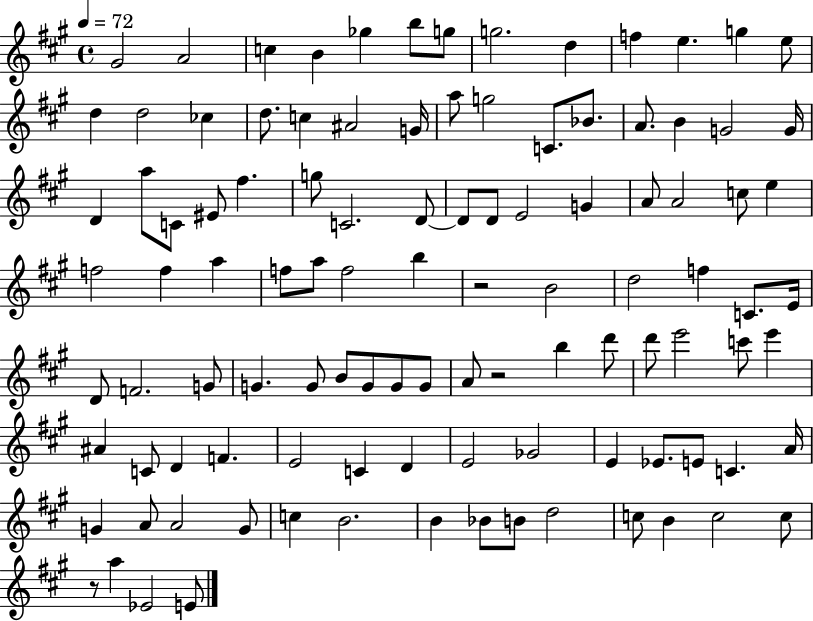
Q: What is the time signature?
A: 4/4